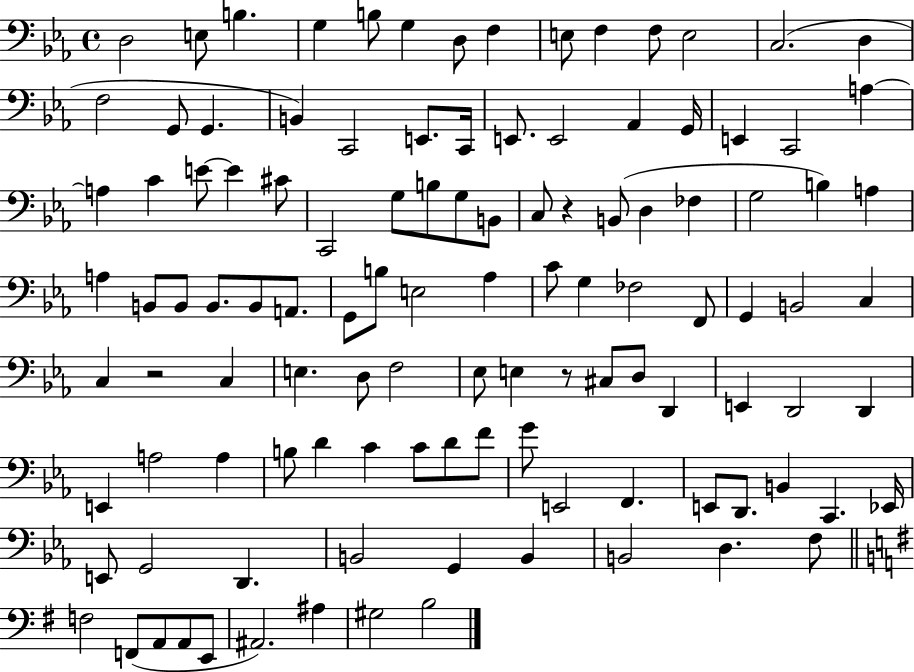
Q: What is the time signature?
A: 4/4